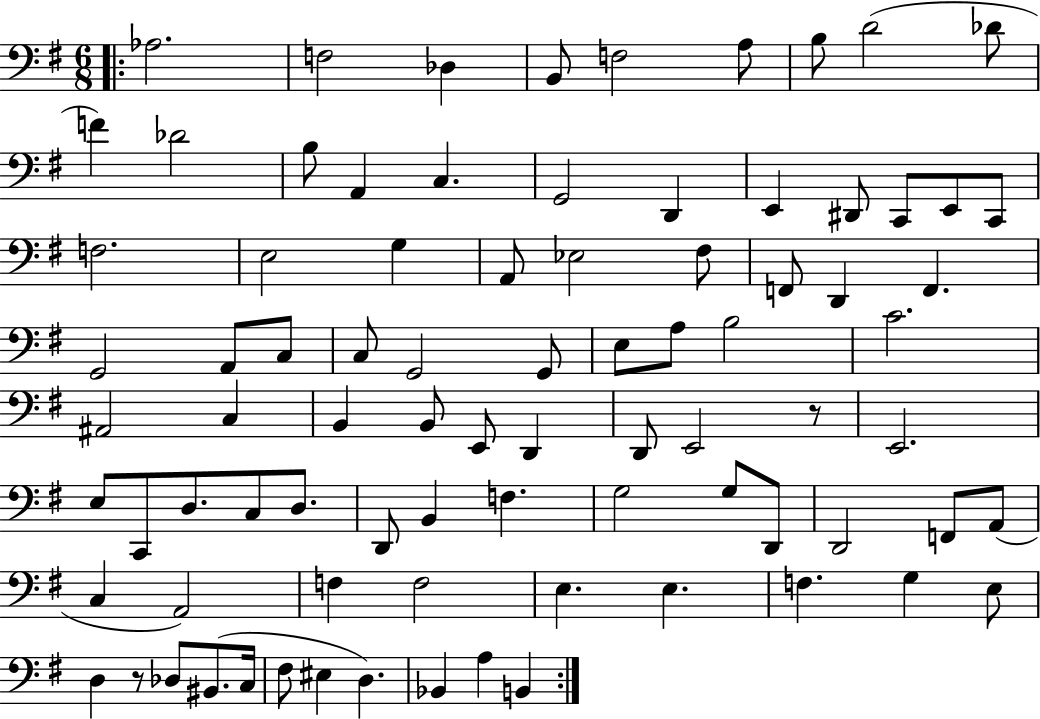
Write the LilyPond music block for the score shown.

{
  \clef bass
  \numericTimeSignature
  \time 6/8
  \key g \major
  \repeat volta 2 { \bar ".|:" aes2. | f2 des4 | b,8 f2 a8 | b8 d'2( des'8 | \break f'4) des'2 | b8 a,4 c4. | g,2 d,4 | e,4 dis,8 c,8 e,8 c,8 | \break f2. | e2 g4 | a,8 ees2 fis8 | f,8 d,4 f,4. | \break g,2 a,8 c8 | c8 g,2 g,8 | e8 a8 b2 | c'2. | \break ais,2 c4 | b,4 b,8 e,8 d,4 | d,8 e,2 r8 | e,2. | \break e8 c,8 d8. c8 d8. | d,8 b,4 f4. | g2 g8 d,8 | d,2 f,8 a,8( | \break c4 a,2) | f4 f2 | e4. e4. | f4. g4 e8 | \break d4 r8 des8 bis,8.( c16 | fis8 eis4 d4.) | bes,4 a4 b,4 | }
}